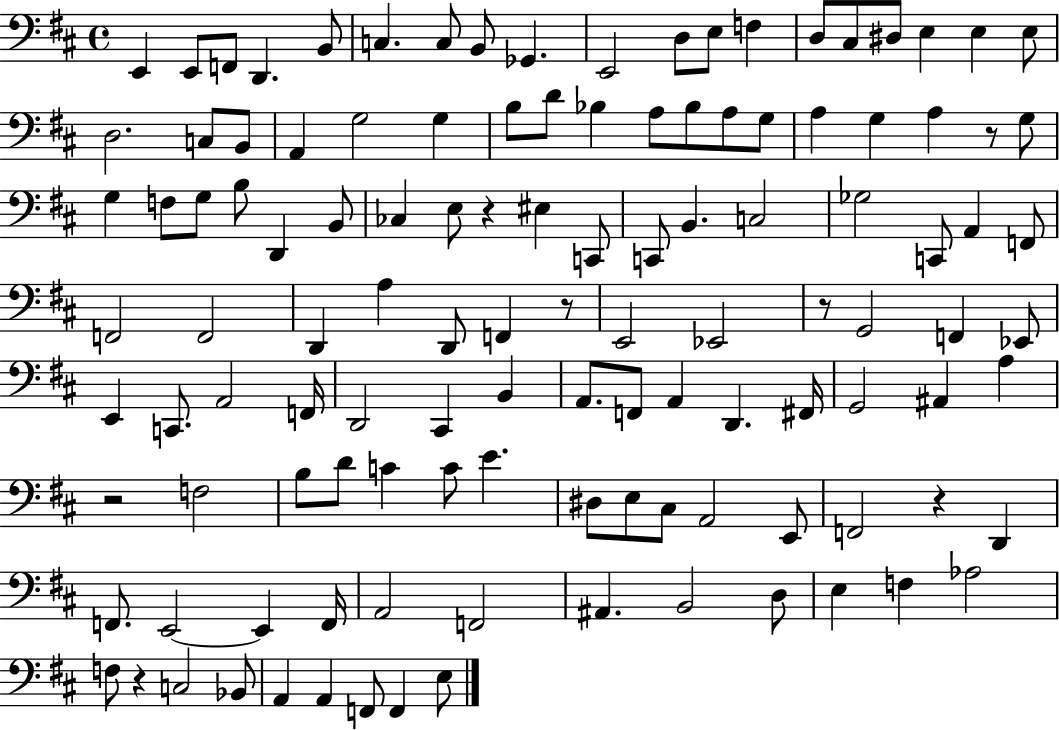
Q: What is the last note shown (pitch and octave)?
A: E3